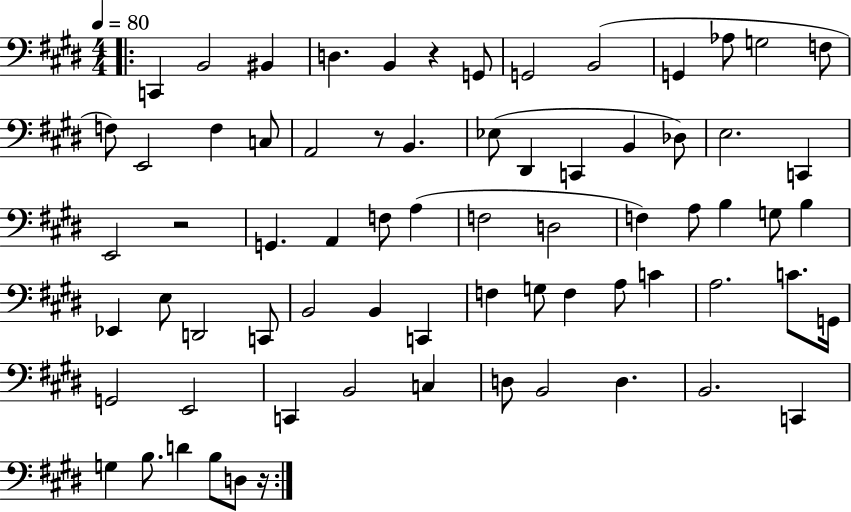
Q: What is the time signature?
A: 4/4